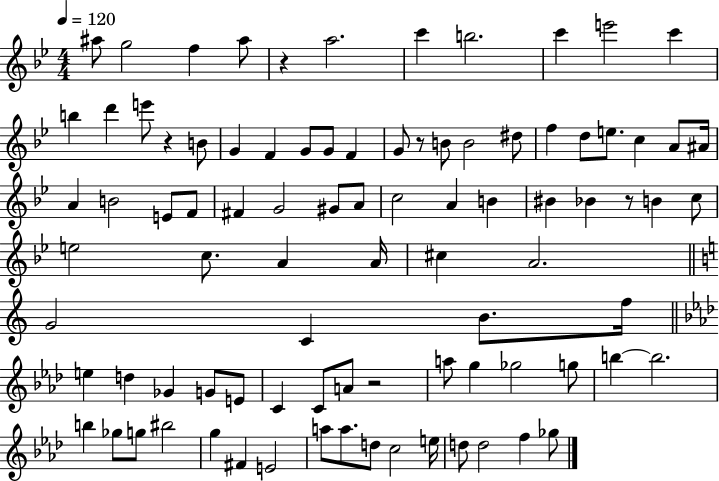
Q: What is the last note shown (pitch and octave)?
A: Gb5